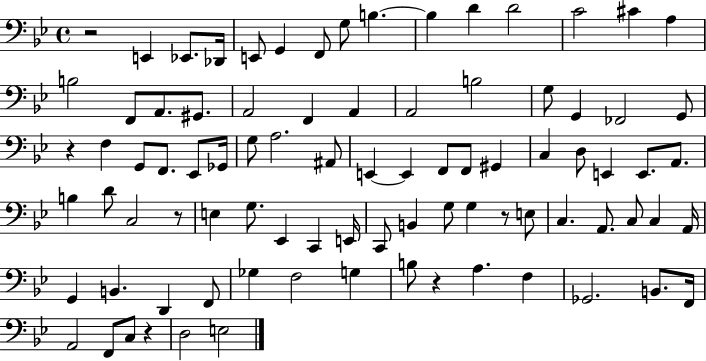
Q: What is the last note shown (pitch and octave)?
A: E3